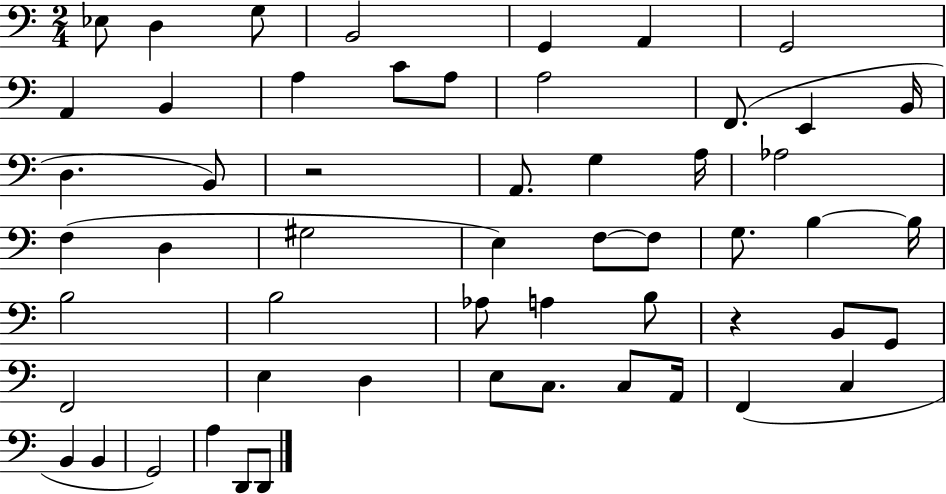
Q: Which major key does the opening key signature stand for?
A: C major